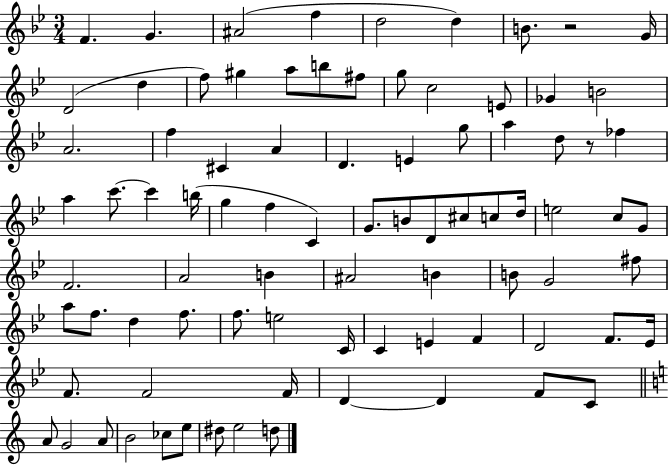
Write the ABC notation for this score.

X:1
T:
M:3/4
L:1/8
K:Bb
F3 G3 | (^A4 f2 | d4 d2) | =B3/2 z4 G/2 |
(D4 d2 | f) ^g2 a =b ^f | g c4 =E | _G2 =B4 |
A6 | f2 ^C2 A2 | D3 =E2 g | a2 d z _f2 |
a2 c'3/2- c'2 (=b/2 | g2 f2 C2) | G3/2 =B D ^c =c d/2 | =e4 c G |
F6 | A4 =B2 | ^A4 =B2 | =B G4 ^f |
a f3/2 d2 f3/2 | f3/2 =e4 C/2 | C2 =E2 F2 | D4 F3/2 E/2 |
F3/2 F4 F/2 | D2- D2 F C ||
K:C
A G4 A | B4 _c e | ^d e4 =d |]